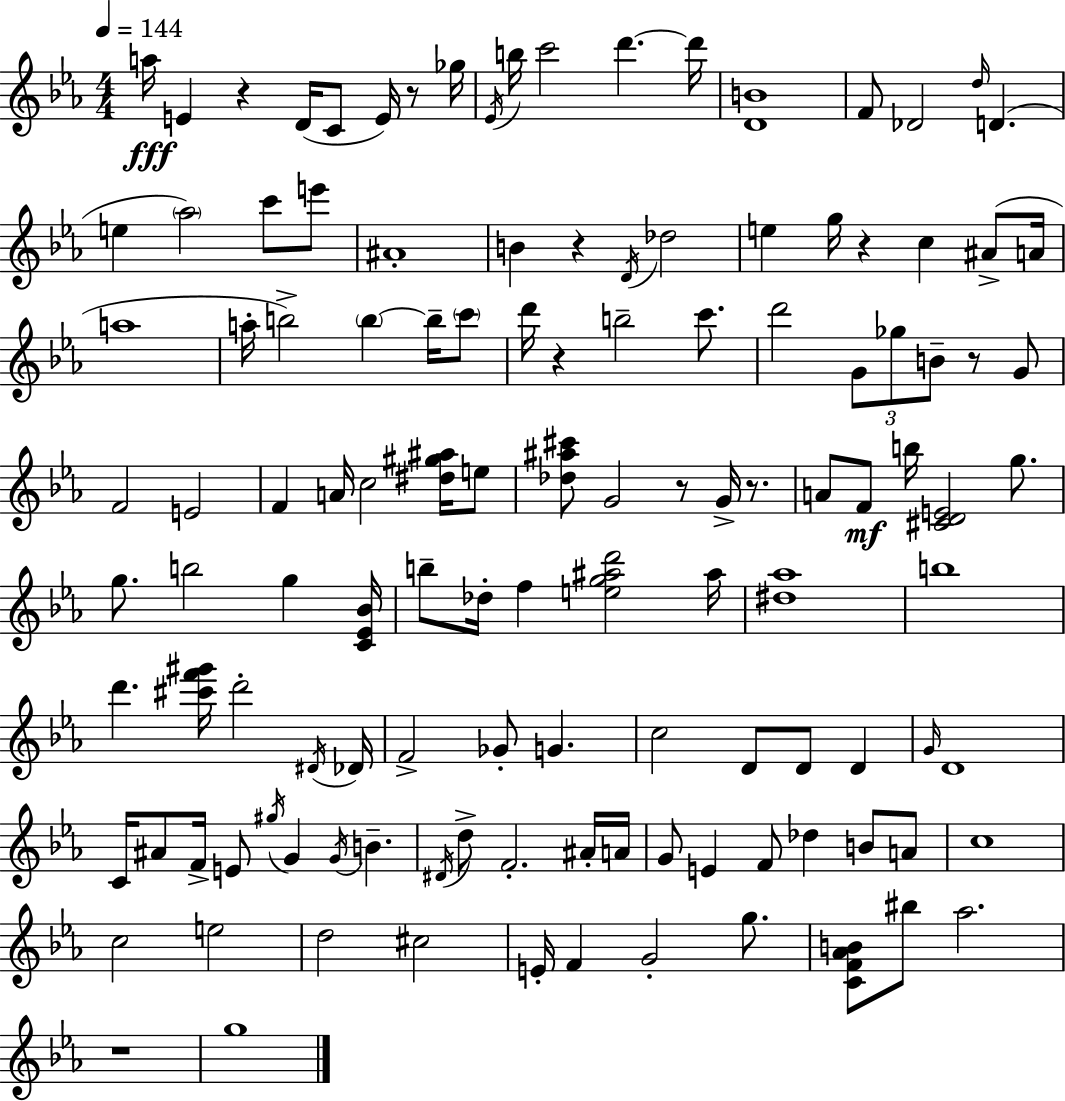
X:1
T:
M:4/4
L:1/8
Q:1/4=144
K:Cm
!fff!=a/2 =E2 z2 (D/2 C =E/2) z _g/2 | {/E/2} =b/2 c'4 d'3- d'/2 | [D=B]8 | F _D4 {=d/2} (=D3 |
=e2 a4) c' =e' | .^A8 | =B2 z2 {/D/2} _d4 | =e2 g/2 z2 c2 (!accent!^A =A/2 |
=a8 | .=a/2 !accent!=b4) =b2- !tenuto!=b/2 c' | d'/2 z2 !tenuto!=b4 c'3/2 | d'4 (3G _g !tenuto!=B z =G |
F4 =E4 | F2 =A/2 c4 [^d^g^a]/2 =e | [_d^a^c'] G4 z !accent!G/2 z3/2 | =A !mf!F =b/2 [^CD=E]4 g3/2 |
g3/2 =b4 g2 [CE_B]/2 | !tenuto!=b ._d/2 f2 [=eg^a=d']4 ^a/2 | [^da]8 | =b8 |
d'3 [^c'f'^g']/2 .d'4 {/^D/2} _D/2 | !accent!F4 ._G =G3 | c4 D D D2 | {G/2} D8 |
C/2 ^A !accent!F/2 =E {/^g/2} =G2 {/=G/2} !tenuto!=B3 | {/^D/2} !accent!=d .F6 .^A/2 =A/2 | G =E2 F _d2 =B =A | c8 |
c4 =e4 | d4 ^c4 | .=E/2 F2 .G4 g3/2 | [CFA=B] ^b a6 |
z8 | g8 |]